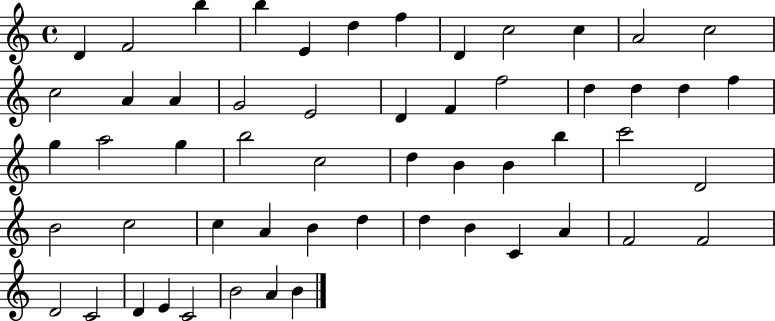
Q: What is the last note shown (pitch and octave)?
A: B4